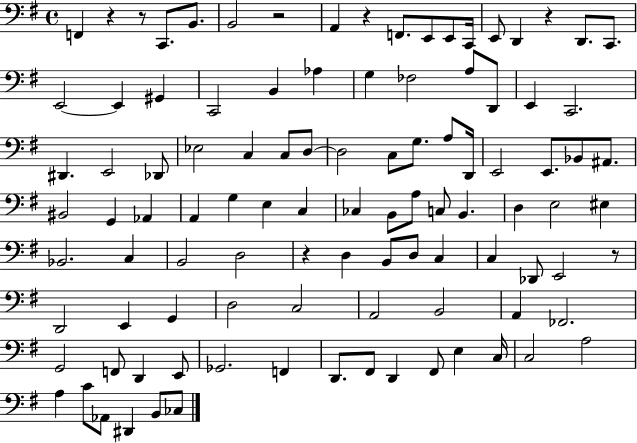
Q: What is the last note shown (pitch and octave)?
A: Cb3